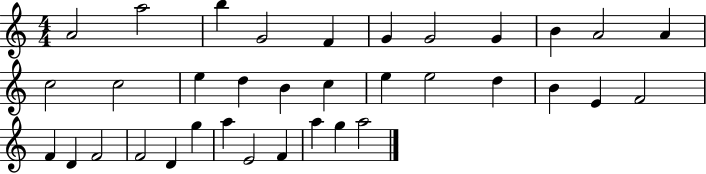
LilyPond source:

{
  \clef treble
  \numericTimeSignature
  \time 4/4
  \key c \major
  a'2 a''2 | b''4 g'2 f'4 | g'4 g'2 g'4 | b'4 a'2 a'4 | \break c''2 c''2 | e''4 d''4 b'4 c''4 | e''4 e''2 d''4 | b'4 e'4 f'2 | \break f'4 d'4 f'2 | f'2 d'4 g''4 | a''4 e'2 f'4 | a''4 g''4 a''2 | \break \bar "|."
}